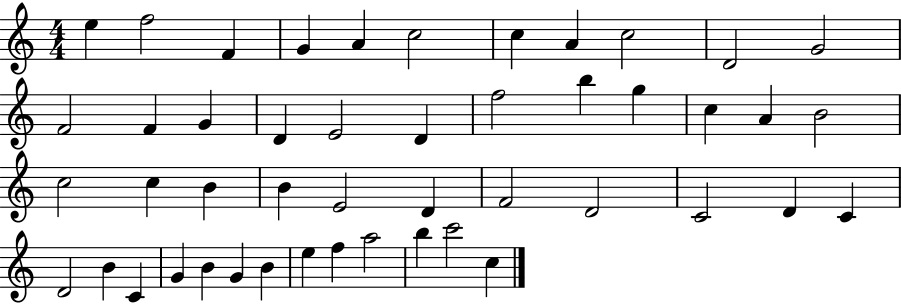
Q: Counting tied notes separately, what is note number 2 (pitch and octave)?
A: F5